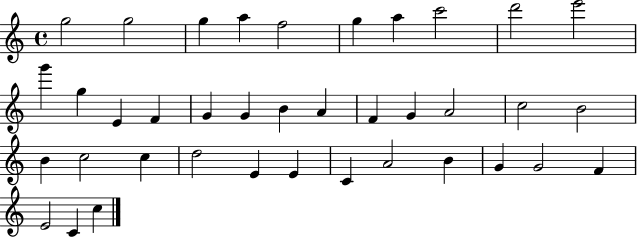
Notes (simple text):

G5/h G5/h G5/q A5/q F5/h G5/q A5/q C6/h D6/h E6/h G6/q G5/q E4/q F4/q G4/q G4/q B4/q A4/q F4/q G4/q A4/h C5/h B4/h B4/q C5/h C5/q D5/h E4/q E4/q C4/q A4/h B4/q G4/q G4/h F4/q E4/h C4/q C5/q